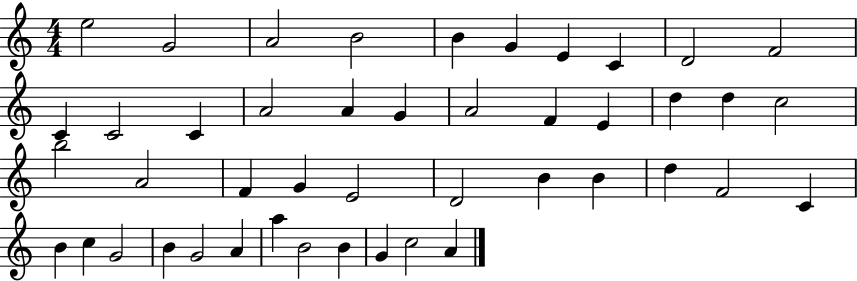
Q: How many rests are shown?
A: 0